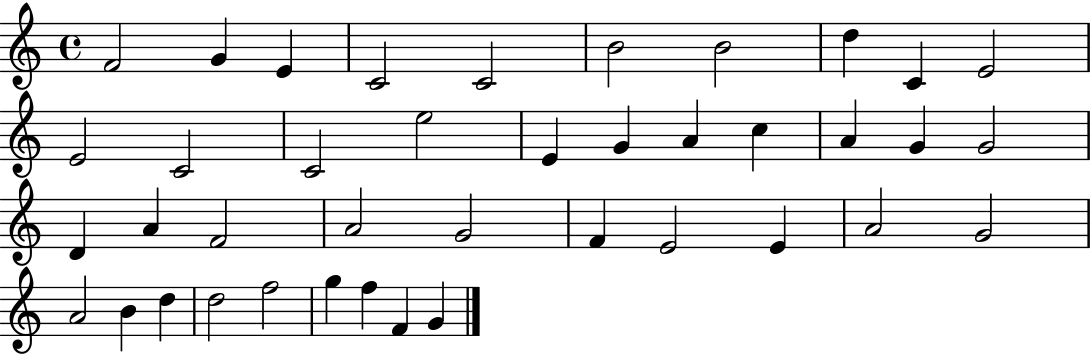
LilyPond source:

{
  \clef treble
  \time 4/4
  \defaultTimeSignature
  \key c \major
  f'2 g'4 e'4 | c'2 c'2 | b'2 b'2 | d''4 c'4 e'2 | \break e'2 c'2 | c'2 e''2 | e'4 g'4 a'4 c''4 | a'4 g'4 g'2 | \break d'4 a'4 f'2 | a'2 g'2 | f'4 e'2 e'4 | a'2 g'2 | \break a'2 b'4 d''4 | d''2 f''2 | g''4 f''4 f'4 g'4 | \bar "|."
}